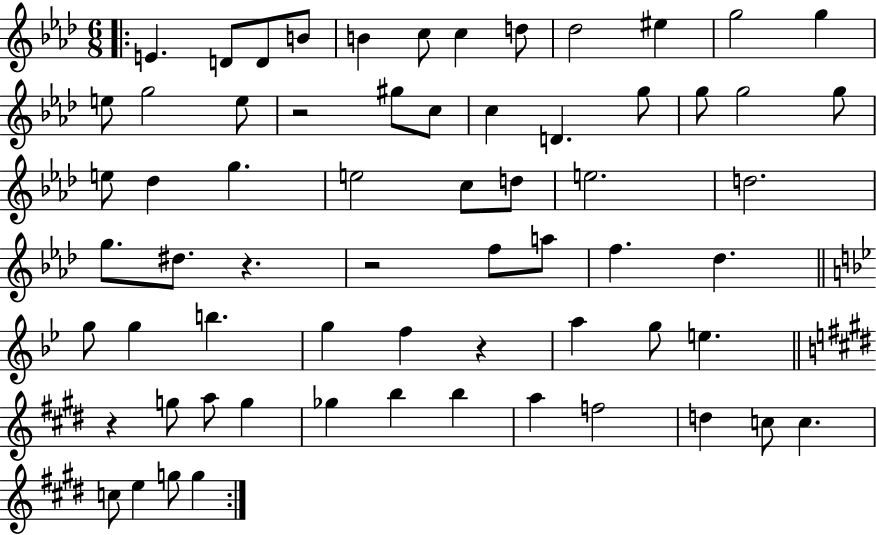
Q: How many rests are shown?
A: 5